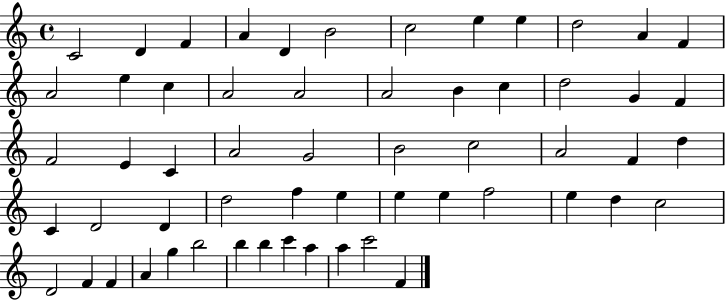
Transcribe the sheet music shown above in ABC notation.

X:1
T:
M:C
L:1/8
K:C
C4 D2 F2 | A2 D2 B4 | c4 e2 e2 | d4 A2 F2 |
A4 e2 c2 | A4 A4 | A4 B2 c2 | d4 G2 F2 |
F4 E2 C2 | A4 G4 | B4 c4 | A4 F2 d2 |
C2 D4 D2 | d4 f2 e2 | e2 e2 f4 | e2 d2 c4 |
D4 F2 F2 | A2 g2 b4 | b2 b2 c'2 a2 | a2 c'4 F2 |]